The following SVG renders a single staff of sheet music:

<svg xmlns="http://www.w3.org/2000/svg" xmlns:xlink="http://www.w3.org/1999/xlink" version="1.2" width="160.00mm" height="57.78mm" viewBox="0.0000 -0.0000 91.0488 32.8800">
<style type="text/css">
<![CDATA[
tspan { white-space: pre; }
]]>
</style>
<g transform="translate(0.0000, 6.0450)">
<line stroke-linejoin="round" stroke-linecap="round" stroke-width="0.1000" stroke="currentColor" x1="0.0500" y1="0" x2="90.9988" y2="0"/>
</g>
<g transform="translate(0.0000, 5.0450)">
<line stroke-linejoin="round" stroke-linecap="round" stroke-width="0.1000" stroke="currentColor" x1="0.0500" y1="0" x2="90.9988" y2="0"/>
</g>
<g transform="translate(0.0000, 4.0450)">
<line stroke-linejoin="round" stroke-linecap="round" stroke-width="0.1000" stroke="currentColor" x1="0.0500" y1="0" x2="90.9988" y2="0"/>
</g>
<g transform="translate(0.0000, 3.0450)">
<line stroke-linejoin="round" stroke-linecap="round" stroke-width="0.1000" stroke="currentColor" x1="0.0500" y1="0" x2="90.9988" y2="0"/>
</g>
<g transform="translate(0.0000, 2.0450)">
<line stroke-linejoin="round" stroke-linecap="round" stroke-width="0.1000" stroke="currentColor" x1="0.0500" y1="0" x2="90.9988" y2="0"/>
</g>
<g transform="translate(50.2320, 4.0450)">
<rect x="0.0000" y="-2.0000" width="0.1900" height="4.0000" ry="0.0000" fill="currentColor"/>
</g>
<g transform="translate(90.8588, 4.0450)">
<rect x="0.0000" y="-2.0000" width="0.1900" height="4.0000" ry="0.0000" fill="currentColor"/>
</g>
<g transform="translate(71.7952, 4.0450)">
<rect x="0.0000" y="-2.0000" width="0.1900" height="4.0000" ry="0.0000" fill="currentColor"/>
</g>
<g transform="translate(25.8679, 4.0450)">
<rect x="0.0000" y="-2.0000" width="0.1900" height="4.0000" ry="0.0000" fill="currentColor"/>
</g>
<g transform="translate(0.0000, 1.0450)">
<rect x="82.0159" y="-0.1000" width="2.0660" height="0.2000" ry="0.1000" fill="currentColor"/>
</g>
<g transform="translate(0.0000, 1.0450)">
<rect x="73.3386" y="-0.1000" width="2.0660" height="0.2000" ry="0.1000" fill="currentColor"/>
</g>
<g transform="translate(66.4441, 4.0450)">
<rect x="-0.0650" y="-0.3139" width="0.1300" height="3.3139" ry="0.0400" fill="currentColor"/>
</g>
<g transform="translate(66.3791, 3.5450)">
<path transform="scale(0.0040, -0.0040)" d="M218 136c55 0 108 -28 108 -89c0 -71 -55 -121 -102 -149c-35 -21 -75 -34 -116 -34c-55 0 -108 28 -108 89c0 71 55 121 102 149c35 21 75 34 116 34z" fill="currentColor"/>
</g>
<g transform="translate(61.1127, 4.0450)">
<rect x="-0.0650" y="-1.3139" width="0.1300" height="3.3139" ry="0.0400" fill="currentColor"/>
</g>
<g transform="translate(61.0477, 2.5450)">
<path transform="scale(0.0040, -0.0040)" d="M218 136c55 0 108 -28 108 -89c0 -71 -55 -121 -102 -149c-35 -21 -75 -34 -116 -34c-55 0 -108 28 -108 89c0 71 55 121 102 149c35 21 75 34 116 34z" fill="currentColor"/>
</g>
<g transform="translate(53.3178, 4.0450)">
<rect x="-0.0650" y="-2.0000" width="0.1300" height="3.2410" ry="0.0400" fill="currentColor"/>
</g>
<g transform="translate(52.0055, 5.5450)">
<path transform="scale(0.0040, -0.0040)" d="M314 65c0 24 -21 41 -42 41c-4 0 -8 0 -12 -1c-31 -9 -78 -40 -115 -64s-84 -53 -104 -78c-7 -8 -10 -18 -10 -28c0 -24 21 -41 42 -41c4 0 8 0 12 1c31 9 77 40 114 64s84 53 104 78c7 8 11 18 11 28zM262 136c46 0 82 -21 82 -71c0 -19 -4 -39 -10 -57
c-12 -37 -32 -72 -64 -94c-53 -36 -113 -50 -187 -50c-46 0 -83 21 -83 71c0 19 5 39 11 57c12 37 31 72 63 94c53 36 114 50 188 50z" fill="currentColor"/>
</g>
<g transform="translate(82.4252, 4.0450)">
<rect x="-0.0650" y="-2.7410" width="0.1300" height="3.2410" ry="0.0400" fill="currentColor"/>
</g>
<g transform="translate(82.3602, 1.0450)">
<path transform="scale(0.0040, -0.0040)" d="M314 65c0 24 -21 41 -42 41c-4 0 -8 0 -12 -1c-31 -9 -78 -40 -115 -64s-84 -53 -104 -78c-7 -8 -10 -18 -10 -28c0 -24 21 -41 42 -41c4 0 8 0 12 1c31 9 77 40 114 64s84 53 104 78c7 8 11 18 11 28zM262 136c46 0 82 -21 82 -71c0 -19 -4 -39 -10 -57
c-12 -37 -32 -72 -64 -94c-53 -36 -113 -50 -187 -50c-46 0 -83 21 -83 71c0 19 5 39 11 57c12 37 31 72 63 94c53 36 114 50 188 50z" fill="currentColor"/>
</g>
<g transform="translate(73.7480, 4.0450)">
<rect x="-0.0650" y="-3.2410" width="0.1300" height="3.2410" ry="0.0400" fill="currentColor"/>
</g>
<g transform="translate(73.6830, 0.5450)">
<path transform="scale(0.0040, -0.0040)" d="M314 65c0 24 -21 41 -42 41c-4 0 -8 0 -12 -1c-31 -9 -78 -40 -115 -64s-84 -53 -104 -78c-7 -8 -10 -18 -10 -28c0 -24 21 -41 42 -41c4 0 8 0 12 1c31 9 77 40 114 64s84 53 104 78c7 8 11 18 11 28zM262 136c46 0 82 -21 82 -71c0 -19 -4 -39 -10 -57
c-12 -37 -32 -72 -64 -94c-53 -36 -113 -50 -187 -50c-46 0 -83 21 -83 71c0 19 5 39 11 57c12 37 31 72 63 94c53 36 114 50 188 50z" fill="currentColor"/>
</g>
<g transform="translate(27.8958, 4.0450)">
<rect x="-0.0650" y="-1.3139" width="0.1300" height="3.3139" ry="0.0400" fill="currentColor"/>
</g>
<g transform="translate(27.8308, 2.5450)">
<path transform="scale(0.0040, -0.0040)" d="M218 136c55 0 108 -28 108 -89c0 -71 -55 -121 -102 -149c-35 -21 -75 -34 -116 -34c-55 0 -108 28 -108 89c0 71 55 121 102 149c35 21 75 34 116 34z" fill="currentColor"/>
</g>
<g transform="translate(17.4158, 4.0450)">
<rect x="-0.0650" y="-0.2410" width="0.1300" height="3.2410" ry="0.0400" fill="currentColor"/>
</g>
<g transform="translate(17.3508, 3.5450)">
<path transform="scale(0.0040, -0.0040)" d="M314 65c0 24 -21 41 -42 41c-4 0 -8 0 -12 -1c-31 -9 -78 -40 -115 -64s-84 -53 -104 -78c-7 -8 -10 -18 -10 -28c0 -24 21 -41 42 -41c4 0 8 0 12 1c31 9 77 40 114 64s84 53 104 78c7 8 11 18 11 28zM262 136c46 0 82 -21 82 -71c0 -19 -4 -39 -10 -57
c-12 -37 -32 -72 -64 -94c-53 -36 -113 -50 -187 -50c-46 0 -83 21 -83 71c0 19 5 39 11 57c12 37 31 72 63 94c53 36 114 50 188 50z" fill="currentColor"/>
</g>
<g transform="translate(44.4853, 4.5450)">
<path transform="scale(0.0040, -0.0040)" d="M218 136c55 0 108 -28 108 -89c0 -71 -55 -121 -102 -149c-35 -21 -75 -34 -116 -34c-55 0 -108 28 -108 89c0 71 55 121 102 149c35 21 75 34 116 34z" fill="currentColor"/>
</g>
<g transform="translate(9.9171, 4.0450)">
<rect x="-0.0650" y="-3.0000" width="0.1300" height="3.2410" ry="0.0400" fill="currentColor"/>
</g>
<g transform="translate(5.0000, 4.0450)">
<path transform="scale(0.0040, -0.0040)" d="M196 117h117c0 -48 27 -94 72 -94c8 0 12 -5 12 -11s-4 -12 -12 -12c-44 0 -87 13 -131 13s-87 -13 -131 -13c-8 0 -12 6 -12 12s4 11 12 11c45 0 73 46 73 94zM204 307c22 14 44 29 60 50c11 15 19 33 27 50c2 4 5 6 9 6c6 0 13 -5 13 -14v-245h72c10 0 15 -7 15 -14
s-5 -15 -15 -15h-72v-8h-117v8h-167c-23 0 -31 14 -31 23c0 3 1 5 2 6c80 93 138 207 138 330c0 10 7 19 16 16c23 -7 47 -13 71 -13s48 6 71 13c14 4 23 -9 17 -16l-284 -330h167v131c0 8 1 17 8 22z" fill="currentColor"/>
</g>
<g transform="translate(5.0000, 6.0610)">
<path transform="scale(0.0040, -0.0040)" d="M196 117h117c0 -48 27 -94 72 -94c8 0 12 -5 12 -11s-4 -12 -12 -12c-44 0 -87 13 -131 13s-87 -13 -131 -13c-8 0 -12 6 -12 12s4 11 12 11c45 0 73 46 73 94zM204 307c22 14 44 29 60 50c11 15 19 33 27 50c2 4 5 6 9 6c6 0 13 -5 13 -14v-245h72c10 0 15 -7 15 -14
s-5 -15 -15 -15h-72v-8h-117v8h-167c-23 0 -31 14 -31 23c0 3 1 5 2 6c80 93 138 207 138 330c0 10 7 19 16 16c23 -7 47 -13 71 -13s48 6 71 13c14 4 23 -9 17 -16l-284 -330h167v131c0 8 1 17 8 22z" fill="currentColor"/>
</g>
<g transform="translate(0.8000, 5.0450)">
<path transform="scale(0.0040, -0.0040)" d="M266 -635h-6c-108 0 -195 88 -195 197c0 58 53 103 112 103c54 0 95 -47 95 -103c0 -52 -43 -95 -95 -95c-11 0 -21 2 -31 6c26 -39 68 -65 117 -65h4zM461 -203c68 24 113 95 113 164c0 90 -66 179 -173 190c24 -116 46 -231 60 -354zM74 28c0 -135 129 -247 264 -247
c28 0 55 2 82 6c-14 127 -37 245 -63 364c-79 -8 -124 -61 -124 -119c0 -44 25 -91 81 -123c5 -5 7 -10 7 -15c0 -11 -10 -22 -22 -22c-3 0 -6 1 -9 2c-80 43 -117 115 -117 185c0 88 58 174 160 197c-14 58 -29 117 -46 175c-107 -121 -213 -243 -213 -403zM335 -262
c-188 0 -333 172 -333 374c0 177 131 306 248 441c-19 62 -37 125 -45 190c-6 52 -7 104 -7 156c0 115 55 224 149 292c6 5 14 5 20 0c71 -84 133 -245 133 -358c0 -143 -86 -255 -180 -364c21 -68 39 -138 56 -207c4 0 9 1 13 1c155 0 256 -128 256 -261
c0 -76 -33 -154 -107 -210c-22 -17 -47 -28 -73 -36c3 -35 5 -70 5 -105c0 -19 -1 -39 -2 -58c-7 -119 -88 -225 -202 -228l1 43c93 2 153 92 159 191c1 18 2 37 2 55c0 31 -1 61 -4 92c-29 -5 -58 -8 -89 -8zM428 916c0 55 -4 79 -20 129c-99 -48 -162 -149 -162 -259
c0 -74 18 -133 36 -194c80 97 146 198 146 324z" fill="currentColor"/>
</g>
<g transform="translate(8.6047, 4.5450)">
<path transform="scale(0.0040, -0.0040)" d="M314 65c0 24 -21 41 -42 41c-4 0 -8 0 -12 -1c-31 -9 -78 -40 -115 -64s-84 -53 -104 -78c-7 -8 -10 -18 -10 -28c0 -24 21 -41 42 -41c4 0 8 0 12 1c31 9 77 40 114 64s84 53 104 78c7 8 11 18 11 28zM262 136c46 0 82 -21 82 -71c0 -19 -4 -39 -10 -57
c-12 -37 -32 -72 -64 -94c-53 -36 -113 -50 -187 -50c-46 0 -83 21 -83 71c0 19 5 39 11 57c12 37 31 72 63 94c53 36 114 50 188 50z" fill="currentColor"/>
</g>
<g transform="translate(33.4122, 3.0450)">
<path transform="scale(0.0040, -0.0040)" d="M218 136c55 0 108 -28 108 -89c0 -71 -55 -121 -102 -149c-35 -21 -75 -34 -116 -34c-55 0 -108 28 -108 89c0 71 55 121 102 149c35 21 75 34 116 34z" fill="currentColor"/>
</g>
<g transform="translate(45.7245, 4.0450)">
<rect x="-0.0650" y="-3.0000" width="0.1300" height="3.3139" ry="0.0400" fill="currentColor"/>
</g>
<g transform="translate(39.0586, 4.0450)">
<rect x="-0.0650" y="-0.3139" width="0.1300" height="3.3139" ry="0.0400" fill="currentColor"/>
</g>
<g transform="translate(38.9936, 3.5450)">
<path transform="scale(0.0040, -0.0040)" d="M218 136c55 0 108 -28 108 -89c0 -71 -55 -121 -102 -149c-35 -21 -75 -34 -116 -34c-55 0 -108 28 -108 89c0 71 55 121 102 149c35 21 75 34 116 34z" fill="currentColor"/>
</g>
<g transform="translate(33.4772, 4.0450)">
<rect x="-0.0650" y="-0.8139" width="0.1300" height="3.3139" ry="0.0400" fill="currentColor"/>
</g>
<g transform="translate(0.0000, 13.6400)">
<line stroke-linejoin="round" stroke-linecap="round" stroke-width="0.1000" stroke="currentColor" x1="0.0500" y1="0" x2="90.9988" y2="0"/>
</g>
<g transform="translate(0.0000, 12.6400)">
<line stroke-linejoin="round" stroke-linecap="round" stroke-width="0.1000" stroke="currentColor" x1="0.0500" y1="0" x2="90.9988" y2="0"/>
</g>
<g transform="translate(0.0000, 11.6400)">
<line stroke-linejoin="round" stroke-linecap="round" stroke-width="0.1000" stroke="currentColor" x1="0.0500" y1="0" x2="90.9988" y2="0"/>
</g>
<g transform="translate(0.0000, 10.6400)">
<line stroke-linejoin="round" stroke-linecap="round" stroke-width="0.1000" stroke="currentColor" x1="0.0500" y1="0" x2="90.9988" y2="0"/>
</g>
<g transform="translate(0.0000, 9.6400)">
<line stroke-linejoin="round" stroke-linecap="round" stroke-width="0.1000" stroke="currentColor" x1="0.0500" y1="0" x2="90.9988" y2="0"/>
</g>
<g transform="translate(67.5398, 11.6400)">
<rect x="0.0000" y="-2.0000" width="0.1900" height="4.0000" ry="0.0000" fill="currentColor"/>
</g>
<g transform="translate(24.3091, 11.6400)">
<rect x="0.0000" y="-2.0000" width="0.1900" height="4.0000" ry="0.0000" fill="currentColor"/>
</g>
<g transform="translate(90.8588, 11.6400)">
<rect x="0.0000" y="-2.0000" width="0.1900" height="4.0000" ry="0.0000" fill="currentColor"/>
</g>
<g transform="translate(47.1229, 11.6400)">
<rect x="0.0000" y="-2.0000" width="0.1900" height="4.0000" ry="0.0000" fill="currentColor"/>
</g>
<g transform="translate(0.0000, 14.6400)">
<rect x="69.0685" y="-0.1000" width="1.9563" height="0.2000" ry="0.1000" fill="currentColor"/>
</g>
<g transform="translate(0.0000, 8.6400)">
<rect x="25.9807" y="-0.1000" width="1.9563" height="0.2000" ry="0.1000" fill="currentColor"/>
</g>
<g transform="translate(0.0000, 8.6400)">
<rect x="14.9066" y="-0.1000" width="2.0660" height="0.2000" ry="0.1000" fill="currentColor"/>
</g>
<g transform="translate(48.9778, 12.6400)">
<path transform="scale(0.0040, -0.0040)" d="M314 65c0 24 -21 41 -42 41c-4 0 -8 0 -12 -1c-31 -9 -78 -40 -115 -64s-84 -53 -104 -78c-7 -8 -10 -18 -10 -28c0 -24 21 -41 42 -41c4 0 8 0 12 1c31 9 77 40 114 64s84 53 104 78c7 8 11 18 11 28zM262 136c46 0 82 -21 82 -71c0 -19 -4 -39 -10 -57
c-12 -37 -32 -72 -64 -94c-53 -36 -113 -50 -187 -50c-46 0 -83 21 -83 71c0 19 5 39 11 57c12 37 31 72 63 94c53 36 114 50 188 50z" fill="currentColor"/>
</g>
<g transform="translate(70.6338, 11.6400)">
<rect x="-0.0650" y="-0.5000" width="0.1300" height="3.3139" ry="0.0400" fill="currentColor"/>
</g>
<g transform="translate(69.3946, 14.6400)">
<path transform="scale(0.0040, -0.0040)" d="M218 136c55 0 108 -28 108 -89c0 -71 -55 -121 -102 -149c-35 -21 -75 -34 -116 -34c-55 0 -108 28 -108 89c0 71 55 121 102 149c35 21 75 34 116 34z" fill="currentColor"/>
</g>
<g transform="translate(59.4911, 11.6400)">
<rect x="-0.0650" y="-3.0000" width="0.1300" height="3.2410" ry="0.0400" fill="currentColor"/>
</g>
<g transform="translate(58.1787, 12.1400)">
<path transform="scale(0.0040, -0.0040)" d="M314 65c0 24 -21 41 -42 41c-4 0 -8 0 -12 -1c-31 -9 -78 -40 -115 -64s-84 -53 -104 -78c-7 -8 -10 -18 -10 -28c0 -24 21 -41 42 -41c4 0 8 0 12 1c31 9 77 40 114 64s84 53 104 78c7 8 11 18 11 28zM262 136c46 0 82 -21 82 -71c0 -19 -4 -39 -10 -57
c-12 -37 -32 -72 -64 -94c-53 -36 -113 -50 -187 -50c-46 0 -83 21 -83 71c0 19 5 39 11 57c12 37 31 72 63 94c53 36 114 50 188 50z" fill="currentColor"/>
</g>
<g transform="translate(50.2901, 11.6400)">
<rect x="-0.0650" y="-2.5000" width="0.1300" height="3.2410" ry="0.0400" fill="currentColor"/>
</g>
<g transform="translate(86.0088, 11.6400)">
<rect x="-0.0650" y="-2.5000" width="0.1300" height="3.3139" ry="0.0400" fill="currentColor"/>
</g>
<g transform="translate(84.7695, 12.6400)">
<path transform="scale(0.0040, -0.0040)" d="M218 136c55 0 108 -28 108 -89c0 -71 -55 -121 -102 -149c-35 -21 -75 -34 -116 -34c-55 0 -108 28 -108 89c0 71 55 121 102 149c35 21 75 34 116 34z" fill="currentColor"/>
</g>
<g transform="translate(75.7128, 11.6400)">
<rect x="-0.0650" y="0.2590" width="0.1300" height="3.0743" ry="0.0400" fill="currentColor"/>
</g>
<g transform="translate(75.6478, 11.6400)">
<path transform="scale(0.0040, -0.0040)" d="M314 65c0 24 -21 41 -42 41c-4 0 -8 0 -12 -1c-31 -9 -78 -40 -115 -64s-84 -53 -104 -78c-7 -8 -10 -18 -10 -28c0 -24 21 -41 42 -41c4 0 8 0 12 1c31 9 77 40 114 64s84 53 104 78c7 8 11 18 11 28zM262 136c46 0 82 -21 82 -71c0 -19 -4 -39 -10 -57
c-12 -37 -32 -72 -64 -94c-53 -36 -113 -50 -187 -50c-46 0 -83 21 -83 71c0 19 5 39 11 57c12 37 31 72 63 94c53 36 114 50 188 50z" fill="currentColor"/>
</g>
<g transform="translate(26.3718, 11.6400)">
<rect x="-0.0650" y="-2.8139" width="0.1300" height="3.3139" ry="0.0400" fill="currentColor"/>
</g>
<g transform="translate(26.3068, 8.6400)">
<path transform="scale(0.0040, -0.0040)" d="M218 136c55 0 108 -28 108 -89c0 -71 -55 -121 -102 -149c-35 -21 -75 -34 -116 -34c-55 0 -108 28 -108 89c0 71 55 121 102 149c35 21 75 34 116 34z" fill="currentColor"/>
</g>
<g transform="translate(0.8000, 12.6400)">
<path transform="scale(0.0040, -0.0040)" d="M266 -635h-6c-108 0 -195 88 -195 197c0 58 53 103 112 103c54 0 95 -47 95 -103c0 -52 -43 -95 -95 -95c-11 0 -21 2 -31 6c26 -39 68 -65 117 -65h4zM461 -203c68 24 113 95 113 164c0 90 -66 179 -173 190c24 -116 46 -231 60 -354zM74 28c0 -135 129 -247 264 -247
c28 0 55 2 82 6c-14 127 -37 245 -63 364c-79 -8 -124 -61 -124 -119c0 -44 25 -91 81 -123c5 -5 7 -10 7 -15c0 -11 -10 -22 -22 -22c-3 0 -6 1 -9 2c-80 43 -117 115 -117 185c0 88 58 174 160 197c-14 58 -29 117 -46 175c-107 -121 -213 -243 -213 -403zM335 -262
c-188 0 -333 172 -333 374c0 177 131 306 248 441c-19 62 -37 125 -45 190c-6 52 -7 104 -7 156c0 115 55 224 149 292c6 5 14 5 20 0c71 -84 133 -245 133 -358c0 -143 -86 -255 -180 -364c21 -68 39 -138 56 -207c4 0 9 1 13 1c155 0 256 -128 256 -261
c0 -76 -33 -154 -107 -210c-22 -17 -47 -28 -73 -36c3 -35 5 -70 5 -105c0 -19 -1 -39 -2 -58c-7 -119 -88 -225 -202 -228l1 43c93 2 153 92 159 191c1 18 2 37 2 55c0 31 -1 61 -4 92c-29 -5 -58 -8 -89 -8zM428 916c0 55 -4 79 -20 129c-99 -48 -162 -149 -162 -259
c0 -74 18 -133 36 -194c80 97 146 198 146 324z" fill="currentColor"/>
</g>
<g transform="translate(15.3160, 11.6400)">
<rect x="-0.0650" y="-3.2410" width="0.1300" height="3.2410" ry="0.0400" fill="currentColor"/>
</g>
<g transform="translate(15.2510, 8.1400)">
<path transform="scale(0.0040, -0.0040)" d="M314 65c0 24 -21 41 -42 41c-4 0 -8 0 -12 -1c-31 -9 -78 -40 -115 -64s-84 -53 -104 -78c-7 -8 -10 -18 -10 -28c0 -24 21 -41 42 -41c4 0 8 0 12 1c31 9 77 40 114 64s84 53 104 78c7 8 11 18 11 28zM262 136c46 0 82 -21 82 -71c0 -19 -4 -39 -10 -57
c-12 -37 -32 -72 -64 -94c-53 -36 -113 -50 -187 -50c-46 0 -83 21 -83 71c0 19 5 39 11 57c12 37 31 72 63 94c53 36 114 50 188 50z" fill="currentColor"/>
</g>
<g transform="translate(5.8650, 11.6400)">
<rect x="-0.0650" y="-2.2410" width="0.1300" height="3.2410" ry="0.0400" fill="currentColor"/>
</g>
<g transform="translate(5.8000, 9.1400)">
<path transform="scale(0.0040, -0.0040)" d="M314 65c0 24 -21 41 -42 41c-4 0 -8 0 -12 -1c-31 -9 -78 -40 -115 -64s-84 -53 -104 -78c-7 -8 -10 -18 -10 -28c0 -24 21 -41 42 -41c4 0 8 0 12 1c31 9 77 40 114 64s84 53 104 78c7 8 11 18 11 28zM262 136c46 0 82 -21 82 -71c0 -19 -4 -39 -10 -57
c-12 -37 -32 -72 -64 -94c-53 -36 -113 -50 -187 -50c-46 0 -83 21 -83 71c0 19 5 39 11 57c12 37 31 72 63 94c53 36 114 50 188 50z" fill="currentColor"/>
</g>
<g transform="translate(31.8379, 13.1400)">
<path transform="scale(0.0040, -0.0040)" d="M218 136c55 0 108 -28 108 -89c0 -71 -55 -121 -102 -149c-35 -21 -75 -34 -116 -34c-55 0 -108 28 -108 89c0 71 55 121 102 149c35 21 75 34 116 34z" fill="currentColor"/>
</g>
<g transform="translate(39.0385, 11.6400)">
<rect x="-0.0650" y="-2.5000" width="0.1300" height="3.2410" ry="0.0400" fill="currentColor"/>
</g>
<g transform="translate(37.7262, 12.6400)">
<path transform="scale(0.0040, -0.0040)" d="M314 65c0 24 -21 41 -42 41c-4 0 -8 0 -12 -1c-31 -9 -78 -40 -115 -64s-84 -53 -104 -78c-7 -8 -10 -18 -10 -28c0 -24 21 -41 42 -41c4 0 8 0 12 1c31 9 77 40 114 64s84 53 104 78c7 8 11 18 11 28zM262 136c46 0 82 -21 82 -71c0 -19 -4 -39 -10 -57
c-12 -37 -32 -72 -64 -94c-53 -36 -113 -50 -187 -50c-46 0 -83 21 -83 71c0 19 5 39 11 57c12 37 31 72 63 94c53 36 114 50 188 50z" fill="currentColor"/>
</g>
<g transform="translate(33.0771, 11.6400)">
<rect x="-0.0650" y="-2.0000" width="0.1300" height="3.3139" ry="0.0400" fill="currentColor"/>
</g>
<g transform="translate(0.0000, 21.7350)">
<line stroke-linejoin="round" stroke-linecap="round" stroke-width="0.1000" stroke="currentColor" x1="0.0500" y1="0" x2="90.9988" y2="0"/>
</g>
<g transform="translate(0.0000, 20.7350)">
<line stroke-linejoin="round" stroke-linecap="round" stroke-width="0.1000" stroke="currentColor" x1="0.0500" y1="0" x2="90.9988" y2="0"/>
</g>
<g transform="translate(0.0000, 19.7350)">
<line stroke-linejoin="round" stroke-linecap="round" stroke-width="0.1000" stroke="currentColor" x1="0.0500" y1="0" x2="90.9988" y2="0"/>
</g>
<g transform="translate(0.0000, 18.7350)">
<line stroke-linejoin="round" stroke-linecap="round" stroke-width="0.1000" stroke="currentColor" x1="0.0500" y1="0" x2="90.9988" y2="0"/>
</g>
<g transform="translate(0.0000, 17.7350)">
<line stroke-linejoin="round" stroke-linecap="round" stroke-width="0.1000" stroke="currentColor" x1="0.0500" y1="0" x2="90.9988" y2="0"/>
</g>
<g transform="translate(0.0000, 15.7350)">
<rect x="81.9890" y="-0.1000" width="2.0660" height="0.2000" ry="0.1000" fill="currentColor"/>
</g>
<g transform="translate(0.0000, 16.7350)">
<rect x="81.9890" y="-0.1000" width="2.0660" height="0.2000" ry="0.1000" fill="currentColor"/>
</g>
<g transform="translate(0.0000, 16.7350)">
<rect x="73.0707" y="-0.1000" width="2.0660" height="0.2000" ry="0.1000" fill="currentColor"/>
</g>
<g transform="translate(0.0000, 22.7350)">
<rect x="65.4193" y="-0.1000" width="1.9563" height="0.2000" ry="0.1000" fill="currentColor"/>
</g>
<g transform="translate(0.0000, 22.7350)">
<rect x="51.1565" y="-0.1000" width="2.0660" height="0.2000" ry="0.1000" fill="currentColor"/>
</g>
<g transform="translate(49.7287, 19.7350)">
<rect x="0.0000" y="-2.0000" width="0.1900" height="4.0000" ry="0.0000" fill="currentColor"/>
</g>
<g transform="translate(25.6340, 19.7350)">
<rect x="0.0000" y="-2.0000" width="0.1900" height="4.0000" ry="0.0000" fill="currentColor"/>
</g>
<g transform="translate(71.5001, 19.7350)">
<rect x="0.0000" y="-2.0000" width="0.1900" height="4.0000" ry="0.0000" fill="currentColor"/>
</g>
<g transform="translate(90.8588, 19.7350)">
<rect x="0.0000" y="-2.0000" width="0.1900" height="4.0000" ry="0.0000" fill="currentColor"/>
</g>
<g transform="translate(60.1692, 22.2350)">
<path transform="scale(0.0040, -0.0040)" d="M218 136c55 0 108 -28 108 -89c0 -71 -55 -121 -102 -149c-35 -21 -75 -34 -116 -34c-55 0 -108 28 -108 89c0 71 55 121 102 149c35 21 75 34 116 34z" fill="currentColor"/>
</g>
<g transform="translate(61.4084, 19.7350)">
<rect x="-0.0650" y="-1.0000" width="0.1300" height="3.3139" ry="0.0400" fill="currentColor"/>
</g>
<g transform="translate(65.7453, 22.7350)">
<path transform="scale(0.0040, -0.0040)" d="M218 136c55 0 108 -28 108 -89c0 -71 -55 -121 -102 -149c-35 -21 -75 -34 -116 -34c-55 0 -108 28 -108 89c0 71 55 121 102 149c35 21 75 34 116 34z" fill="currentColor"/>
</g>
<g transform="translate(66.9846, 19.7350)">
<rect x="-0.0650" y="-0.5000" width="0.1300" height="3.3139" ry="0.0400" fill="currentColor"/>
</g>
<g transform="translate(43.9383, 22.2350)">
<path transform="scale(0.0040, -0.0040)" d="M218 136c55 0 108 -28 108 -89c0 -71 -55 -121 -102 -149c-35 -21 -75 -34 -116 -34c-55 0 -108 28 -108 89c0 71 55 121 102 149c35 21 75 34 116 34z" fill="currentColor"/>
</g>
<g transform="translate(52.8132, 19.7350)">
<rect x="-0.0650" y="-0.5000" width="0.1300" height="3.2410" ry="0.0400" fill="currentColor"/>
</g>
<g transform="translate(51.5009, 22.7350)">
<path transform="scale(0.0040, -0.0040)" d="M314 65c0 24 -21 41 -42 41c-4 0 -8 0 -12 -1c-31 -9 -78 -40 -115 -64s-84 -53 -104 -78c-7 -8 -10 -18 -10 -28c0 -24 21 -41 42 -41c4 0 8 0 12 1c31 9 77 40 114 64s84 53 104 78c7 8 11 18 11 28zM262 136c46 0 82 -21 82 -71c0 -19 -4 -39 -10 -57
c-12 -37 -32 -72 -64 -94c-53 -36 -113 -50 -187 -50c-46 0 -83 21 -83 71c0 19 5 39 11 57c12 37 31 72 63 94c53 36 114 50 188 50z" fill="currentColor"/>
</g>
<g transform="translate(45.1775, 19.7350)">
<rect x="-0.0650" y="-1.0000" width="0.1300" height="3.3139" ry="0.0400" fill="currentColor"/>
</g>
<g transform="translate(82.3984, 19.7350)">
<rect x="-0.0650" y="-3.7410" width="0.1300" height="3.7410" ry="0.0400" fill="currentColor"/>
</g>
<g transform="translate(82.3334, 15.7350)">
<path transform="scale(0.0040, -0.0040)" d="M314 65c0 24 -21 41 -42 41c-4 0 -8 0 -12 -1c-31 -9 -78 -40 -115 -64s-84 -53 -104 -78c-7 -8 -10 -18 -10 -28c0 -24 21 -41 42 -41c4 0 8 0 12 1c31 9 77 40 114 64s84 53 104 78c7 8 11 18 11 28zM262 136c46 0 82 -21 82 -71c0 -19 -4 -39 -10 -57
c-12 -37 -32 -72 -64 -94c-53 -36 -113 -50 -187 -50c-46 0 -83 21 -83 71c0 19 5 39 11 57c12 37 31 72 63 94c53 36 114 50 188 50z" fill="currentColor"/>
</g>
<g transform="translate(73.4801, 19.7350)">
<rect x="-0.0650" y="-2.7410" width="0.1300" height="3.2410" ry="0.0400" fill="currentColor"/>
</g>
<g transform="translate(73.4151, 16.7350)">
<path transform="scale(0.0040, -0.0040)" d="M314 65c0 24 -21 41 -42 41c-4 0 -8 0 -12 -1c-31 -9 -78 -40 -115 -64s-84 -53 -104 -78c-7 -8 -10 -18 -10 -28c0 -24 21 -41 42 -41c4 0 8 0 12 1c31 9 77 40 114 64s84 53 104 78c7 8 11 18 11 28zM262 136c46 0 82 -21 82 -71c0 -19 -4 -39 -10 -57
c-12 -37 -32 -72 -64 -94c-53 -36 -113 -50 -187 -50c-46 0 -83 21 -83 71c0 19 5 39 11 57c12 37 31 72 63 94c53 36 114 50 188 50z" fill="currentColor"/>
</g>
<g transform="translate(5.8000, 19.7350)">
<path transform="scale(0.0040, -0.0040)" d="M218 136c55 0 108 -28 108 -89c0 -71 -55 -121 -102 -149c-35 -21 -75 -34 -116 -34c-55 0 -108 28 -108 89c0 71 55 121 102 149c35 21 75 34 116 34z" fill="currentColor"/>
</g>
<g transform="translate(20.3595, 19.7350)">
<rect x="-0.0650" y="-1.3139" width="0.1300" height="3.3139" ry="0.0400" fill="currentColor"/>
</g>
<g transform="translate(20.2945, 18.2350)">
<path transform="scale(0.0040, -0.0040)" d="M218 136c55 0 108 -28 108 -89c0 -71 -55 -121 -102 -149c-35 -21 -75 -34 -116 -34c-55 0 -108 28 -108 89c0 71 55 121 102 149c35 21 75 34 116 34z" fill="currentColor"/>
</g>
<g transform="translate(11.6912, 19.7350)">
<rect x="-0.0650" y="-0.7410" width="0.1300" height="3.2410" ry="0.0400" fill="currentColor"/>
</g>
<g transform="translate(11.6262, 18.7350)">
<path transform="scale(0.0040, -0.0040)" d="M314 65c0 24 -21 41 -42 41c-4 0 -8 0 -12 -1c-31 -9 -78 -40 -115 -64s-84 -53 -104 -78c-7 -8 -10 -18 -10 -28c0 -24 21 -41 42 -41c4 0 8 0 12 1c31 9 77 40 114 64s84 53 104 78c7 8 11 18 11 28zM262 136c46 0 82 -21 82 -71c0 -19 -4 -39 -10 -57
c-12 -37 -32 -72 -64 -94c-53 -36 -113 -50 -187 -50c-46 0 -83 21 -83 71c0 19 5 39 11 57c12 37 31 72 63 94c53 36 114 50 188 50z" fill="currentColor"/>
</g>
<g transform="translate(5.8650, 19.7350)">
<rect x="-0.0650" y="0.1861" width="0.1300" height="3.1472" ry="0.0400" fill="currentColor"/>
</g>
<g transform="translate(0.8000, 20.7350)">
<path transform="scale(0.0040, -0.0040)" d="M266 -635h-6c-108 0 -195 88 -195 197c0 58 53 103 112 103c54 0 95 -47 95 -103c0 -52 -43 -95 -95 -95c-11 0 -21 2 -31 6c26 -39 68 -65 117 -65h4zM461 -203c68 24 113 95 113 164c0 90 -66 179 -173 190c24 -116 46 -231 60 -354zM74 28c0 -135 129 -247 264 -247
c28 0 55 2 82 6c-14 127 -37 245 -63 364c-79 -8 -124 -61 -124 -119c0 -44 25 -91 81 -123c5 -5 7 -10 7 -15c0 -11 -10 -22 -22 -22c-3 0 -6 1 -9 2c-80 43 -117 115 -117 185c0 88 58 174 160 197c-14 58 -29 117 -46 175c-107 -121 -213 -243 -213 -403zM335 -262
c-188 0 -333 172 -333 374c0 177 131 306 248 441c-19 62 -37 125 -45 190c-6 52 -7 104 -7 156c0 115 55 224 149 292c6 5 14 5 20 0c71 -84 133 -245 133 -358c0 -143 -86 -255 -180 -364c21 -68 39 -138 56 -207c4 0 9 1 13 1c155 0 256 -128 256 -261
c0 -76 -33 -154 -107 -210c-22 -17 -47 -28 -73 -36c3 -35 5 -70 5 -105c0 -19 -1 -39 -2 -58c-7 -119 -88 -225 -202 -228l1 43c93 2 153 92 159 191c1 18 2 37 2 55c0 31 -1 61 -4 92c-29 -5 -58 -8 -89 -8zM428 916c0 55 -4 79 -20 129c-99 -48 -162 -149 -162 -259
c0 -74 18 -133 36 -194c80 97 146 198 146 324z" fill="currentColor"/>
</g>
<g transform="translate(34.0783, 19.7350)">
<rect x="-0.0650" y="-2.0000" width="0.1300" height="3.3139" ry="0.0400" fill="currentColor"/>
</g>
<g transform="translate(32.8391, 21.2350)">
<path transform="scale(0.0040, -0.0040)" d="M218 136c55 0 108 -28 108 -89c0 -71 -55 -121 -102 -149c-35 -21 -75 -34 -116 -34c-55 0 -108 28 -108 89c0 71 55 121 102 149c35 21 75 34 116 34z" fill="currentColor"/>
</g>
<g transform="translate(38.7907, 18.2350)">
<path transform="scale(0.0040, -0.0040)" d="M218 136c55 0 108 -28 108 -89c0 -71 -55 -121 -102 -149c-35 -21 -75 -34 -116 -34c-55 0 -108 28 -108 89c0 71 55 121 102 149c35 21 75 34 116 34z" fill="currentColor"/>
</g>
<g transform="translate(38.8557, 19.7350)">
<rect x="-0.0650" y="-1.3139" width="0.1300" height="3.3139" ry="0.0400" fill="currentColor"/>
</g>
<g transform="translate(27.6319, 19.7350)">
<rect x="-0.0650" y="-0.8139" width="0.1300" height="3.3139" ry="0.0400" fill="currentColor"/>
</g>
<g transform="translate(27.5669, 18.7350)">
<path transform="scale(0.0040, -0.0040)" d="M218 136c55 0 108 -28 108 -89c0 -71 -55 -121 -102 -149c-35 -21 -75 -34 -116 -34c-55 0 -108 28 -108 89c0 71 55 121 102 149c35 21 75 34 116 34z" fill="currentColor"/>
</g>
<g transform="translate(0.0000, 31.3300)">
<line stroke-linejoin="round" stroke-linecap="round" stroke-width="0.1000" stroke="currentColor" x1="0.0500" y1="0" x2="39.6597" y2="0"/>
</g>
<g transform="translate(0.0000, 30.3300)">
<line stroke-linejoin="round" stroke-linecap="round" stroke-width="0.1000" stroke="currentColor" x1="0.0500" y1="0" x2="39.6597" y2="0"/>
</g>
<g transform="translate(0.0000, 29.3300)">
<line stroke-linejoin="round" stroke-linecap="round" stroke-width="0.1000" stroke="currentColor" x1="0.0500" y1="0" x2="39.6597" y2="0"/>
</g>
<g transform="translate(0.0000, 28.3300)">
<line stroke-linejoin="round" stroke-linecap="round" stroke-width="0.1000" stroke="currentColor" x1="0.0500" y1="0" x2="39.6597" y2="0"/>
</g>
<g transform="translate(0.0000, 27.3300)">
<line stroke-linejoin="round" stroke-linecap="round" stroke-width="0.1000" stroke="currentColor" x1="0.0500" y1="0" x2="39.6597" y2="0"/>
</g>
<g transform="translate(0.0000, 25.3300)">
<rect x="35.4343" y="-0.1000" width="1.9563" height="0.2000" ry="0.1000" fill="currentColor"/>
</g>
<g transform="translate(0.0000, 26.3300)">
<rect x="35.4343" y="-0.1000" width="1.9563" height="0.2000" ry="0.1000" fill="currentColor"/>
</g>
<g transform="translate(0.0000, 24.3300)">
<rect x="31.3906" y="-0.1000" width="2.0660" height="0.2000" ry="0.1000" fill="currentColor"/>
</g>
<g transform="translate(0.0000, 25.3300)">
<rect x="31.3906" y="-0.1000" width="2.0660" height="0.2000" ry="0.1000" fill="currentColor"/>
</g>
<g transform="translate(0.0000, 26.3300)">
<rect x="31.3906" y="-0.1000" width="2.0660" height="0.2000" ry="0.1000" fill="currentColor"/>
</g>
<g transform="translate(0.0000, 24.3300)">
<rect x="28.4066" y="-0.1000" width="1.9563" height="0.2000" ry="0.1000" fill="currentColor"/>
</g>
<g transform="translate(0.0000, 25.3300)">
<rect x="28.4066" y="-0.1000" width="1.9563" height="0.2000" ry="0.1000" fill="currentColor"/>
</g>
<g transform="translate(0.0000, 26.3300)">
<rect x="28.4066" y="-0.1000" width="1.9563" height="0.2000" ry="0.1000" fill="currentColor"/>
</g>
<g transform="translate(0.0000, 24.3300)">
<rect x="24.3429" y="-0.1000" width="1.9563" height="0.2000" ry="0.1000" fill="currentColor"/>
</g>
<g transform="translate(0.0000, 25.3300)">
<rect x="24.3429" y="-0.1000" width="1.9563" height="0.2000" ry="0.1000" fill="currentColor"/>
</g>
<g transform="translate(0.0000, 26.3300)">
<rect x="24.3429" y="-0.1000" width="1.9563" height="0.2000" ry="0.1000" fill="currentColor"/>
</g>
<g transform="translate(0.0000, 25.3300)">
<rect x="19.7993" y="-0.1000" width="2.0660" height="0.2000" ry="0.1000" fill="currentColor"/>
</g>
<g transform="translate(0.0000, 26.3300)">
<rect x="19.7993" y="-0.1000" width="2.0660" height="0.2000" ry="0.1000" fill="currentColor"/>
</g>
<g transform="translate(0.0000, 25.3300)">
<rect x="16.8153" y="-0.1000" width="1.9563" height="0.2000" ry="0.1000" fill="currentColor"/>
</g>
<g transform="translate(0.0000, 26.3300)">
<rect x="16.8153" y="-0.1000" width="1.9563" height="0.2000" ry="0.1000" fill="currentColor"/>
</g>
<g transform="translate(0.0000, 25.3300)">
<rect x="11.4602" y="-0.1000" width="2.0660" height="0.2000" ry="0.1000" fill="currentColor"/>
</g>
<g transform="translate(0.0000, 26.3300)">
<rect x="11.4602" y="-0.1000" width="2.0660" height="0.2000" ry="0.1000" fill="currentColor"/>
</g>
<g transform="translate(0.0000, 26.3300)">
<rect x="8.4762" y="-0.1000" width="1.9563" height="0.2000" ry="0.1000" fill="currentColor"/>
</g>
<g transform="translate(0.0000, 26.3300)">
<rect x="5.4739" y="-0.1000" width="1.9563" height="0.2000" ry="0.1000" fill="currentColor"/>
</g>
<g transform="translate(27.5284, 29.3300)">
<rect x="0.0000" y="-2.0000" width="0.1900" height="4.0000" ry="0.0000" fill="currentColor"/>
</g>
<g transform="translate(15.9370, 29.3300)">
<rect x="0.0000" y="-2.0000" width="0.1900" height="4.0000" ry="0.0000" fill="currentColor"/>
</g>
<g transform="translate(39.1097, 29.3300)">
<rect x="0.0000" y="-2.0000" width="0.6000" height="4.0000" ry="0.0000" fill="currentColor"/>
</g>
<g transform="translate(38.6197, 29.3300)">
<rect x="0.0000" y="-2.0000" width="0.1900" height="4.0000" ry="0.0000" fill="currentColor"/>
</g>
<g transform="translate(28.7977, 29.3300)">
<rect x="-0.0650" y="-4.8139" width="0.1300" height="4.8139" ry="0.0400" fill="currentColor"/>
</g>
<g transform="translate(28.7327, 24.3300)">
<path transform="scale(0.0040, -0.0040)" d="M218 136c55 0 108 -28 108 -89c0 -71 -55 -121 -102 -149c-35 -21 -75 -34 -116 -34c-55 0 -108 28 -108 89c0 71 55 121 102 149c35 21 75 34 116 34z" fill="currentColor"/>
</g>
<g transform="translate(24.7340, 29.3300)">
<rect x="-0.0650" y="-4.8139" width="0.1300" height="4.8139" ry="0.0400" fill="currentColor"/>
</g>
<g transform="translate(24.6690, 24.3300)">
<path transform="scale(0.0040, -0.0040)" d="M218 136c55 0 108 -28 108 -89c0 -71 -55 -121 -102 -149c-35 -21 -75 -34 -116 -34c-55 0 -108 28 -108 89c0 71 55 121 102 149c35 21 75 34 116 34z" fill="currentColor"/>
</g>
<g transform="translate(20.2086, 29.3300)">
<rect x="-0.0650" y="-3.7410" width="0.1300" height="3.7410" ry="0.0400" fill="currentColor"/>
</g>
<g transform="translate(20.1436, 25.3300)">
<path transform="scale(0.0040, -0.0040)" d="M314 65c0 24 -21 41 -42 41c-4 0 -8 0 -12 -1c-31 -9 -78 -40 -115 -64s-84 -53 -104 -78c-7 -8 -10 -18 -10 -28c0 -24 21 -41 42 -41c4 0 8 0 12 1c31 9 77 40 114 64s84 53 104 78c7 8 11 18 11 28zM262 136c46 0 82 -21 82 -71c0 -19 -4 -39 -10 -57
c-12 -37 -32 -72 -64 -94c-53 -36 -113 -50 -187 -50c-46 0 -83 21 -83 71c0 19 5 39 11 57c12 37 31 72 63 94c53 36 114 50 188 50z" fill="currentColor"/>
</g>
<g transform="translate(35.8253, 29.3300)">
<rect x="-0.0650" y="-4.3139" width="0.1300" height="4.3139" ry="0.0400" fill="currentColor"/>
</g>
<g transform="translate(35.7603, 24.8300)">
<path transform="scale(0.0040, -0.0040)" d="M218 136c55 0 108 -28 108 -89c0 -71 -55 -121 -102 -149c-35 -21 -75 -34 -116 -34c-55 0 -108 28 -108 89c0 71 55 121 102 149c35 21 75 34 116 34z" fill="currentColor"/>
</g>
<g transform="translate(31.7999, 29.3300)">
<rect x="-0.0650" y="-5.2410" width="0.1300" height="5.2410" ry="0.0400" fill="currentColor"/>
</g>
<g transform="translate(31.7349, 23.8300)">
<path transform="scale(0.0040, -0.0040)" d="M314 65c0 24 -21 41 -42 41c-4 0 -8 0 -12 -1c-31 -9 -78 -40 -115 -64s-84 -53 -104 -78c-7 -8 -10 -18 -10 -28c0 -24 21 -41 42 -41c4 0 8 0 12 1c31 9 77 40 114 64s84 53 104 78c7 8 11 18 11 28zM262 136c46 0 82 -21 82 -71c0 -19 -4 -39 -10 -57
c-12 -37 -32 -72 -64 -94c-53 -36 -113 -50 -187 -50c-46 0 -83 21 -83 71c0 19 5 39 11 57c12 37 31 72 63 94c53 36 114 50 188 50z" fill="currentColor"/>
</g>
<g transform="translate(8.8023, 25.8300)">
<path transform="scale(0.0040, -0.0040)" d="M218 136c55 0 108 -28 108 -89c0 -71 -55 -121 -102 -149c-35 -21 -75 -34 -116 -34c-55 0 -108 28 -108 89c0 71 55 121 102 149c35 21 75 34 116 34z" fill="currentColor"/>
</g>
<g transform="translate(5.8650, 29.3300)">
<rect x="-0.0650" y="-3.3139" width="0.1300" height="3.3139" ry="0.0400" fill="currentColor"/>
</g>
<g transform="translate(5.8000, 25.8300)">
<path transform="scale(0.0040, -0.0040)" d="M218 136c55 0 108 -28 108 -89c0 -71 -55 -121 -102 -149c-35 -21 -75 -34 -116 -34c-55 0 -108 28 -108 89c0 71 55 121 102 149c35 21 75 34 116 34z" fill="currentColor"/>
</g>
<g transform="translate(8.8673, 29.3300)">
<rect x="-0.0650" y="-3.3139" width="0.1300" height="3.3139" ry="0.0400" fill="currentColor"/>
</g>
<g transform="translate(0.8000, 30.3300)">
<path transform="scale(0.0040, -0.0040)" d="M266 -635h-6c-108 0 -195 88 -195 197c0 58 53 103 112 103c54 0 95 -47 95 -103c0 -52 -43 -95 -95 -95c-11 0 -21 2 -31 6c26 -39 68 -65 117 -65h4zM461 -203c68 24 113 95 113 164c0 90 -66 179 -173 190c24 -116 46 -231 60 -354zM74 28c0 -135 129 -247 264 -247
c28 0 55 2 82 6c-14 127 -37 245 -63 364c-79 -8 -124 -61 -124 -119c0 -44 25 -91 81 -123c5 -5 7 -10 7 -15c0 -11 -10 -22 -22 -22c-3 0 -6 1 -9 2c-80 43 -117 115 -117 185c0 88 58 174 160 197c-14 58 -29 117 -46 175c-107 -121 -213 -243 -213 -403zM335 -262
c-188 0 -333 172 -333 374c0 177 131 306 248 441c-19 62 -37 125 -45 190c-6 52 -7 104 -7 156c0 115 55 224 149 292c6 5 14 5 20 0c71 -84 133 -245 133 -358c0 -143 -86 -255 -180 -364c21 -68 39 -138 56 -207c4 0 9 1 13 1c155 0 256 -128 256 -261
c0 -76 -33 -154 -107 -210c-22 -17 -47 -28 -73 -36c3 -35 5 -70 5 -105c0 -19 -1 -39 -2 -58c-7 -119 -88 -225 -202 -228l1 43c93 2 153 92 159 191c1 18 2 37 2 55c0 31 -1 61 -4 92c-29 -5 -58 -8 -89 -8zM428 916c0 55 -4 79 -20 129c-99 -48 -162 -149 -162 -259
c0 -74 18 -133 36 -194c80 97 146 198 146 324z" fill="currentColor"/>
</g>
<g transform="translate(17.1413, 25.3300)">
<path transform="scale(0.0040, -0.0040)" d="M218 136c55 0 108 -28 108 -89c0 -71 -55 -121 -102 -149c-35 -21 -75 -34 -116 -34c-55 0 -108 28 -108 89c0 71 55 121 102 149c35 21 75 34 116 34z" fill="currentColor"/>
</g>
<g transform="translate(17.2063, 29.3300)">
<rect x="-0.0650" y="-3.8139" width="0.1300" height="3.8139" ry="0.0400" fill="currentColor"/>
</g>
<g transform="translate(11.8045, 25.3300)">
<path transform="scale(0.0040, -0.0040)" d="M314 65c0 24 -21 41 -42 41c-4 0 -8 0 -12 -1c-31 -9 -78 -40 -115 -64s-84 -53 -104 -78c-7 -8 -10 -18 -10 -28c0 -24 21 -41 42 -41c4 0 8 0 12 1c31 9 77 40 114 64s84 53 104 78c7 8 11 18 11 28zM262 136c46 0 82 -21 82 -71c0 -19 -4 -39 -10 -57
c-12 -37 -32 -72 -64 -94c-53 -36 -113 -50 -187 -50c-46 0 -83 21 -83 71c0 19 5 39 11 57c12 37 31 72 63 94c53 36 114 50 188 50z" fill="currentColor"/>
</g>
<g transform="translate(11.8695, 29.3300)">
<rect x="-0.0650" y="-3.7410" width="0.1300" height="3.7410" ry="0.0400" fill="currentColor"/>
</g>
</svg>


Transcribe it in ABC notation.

X:1
T:
M:4/4
L:1/8
K:C
A4 c4 | e2 d2 c2 A2 | F4 e2 c2 | b4 a4 |
g4 b4 | a2 F2 G4 | G4 A4 | C2 B4 G2 |
B2 d4 e2 | d2 F2 e2 D2 | C4 D2 C2 | a4 c'4 |
b2 b2 c'4 | c'2 c'4 e'2 | e'2 f'4 d'2 |]